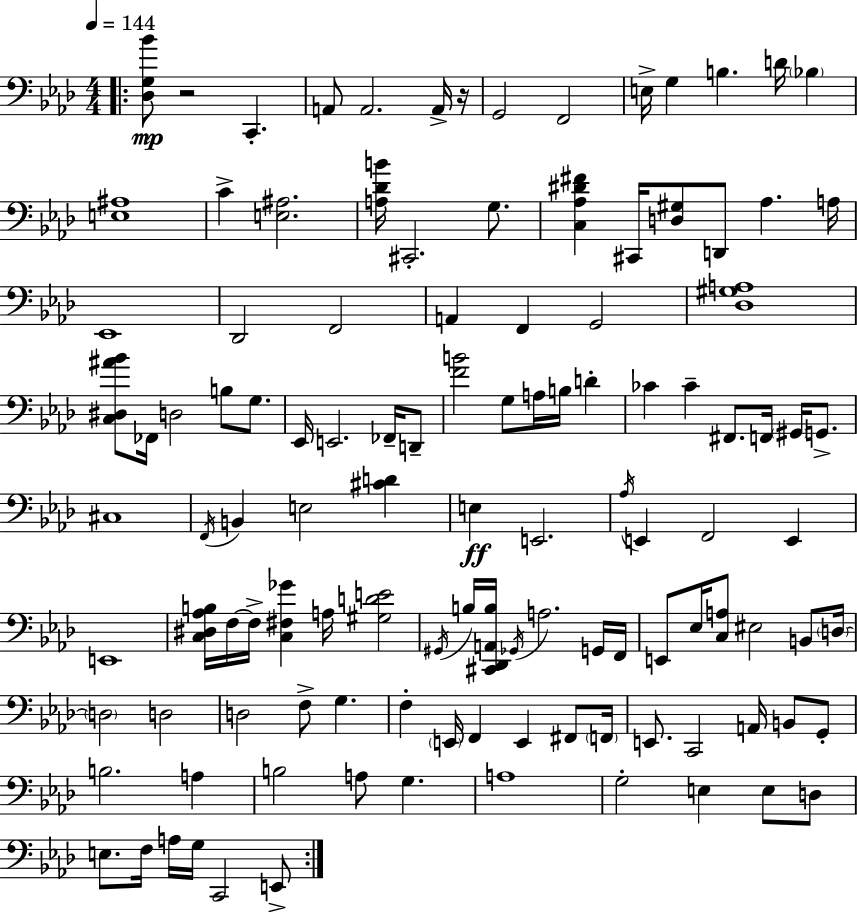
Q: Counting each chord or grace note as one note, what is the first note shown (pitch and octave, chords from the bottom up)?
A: [Db3,G3,Bb4]